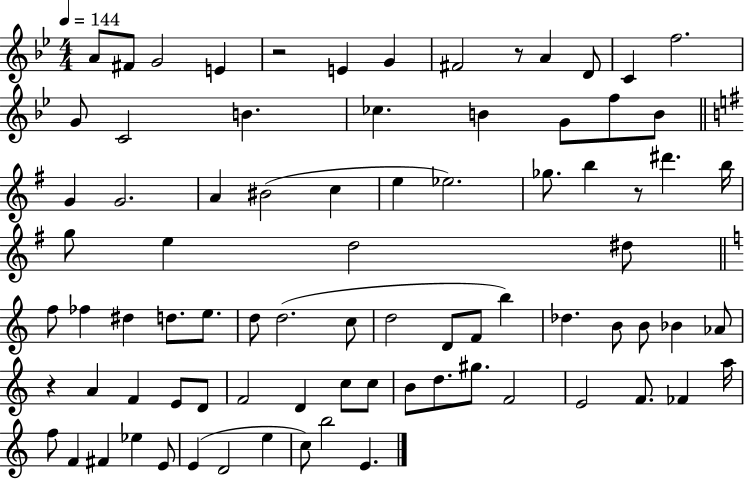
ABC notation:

X:1
T:
M:4/4
L:1/8
Q:1/4=144
K:Bb
A ^F G4 =E2 | z4 =E2 G2 | ^F4 z A2 D | C2 f6 |
G C4 =B3 | _c3 =B2 G f =B ||
K:G
G2 G6 | A2 (^B4 c2 | e2 _e6) | _g3/2 b2 z ^d'3 b/2 |
g e2 d4 ^d ||
K:C
f _f2 ^d2 =d3/2 e3/2 | d (d6 c | d4 D F b2) | _d3 B B _B2 _A |
z2 A2 F2 E D | F4 D2 c c | B d3/2 ^g3/2 F4 | E4 F3/2 _F2 a/2 |
f F2 ^F2 _e2 =E | (E2 D4 e2 | c) b4 E3 |]